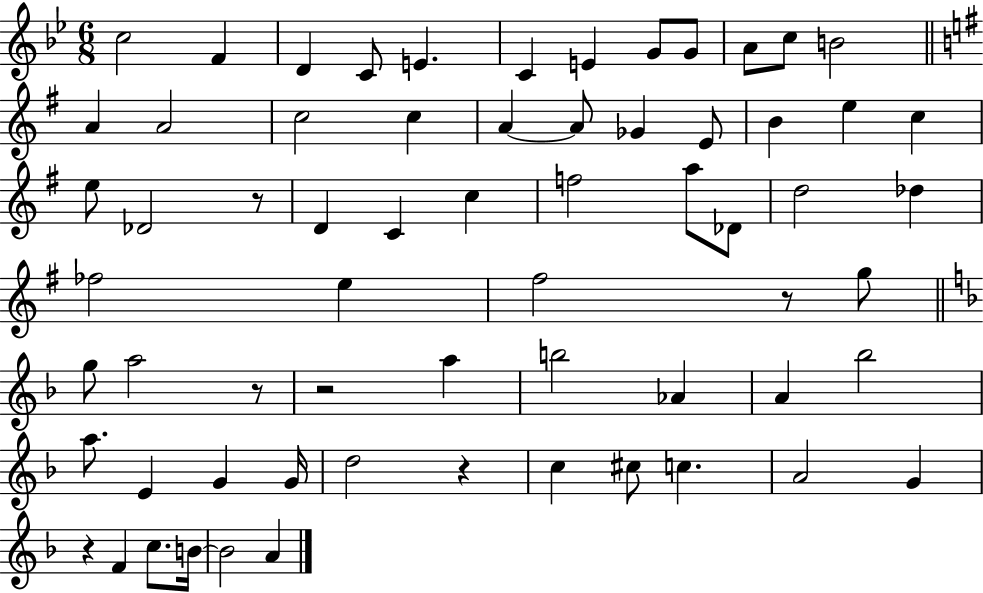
C5/h F4/q D4/q C4/e E4/q. C4/q E4/q G4/e G4/e A4/e C5/e B4/h A4/q A4/h C5/h C5/q A4/q A4/e Gb4/q E4/e B4/q E5/q C5/q E5/e Db4/h R/e D4/q C4/q C5/q F5/h A5/e Db4/e D5/h Db5/q Fb5/h E5/q F#5/h R/e G5/e G5/e A5/h R/e R/h A5/q B5/h Ab4/q A4/q Bb5/h A5/e. E4/q G4/q G4/s D5/h R/q C5/q C#5/e C5/q. A4/h G4/q R/q F4/q C5/e. B4/s B4/h A4/q